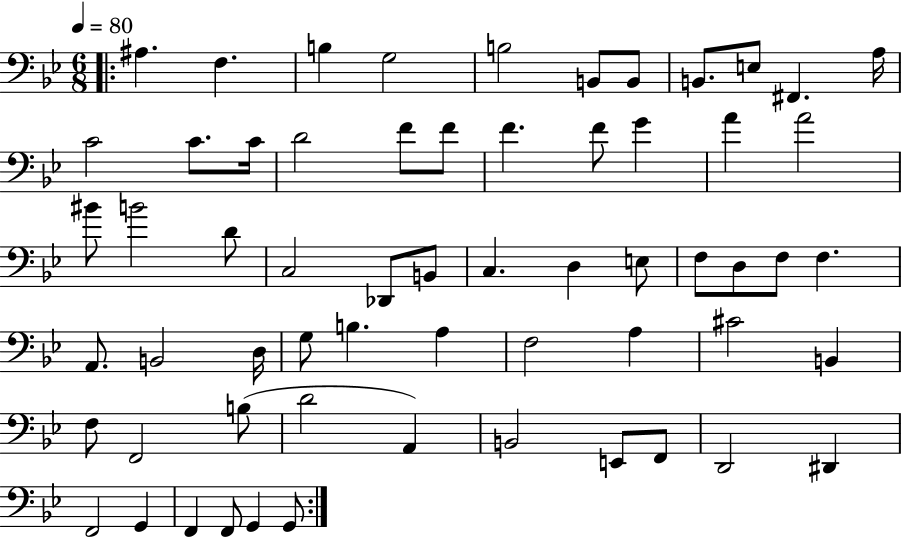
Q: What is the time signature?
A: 6/8